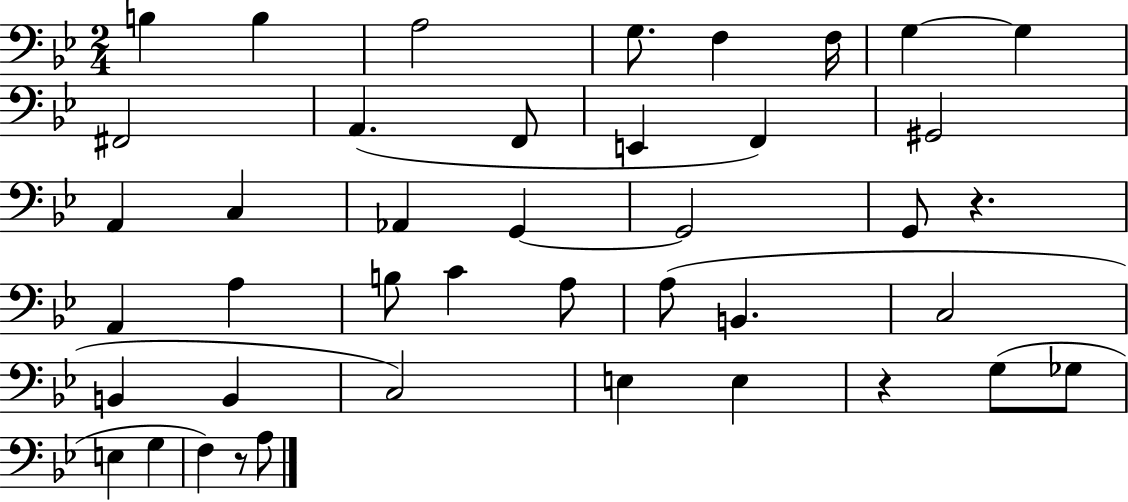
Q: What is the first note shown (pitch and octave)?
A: B3